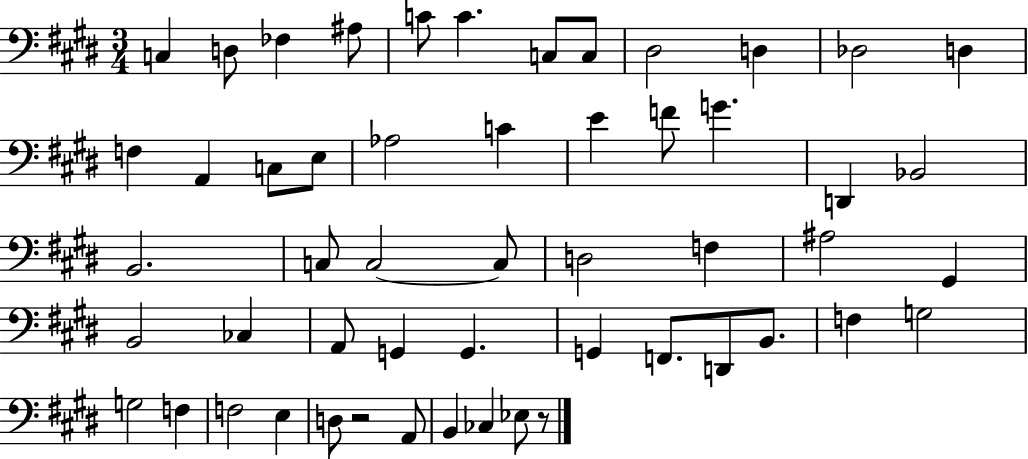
X:1
T:
M:3/4
L:1/8
K:E clef=bass
=C,2 =D, _F,2 ^A, | =C =C3 =C, =C, | D,4 =D,2 | _D,4 =D,2 |
=F,2 A,,2 =C, E, | _A,4 =C2 | E2 =F =G3 | =D,,2 _B,,4 |
B,,6 | =C, =C,4- =C, | =D,4 =F,2 | ^A,4 G,,2 |
B,,4 _C,2 | A,, =G,,2 =G,,3 | =G,,2 =F,,3/2 =D,, B,,3/2 | =F,2 =G,4 |
=G,4 =F,2 | =F,4 E,2 | =D, z4 A,, | B,,2 _C,2 _E, z |]